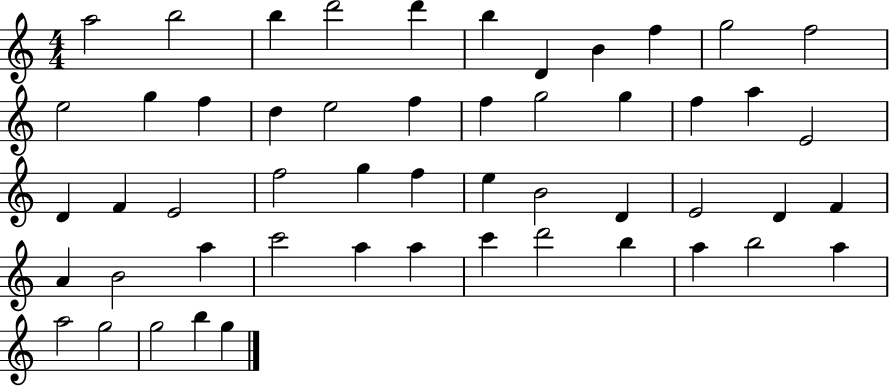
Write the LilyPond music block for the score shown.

{
  \clef treble
  \numericTimeSignature
  \time 4/4
  \key c \major
  a''2 b''2 | b''4 d'''2 d'''4 | b''4 d'4 b'4 f''4 | g''2 f''2 | \break e''2 g''4 f''4 | d''4 e''2 f''4 | f''4 g''2 g''4 | f''4 a''4 e'2 | \break d'4 f'4 e'2 | f''2 g''4 f''4 | e''4 b'2 d'4 | e'2 d'4 f'4 | \break a'4 b'2 a''4 | c'''2 a''4 a''4 | c'''4 d'''2 b''4 | a''4 b''2 a''4 | \break a''2 g''2 | g''2 b''4 g''4 | \bar "|."
}